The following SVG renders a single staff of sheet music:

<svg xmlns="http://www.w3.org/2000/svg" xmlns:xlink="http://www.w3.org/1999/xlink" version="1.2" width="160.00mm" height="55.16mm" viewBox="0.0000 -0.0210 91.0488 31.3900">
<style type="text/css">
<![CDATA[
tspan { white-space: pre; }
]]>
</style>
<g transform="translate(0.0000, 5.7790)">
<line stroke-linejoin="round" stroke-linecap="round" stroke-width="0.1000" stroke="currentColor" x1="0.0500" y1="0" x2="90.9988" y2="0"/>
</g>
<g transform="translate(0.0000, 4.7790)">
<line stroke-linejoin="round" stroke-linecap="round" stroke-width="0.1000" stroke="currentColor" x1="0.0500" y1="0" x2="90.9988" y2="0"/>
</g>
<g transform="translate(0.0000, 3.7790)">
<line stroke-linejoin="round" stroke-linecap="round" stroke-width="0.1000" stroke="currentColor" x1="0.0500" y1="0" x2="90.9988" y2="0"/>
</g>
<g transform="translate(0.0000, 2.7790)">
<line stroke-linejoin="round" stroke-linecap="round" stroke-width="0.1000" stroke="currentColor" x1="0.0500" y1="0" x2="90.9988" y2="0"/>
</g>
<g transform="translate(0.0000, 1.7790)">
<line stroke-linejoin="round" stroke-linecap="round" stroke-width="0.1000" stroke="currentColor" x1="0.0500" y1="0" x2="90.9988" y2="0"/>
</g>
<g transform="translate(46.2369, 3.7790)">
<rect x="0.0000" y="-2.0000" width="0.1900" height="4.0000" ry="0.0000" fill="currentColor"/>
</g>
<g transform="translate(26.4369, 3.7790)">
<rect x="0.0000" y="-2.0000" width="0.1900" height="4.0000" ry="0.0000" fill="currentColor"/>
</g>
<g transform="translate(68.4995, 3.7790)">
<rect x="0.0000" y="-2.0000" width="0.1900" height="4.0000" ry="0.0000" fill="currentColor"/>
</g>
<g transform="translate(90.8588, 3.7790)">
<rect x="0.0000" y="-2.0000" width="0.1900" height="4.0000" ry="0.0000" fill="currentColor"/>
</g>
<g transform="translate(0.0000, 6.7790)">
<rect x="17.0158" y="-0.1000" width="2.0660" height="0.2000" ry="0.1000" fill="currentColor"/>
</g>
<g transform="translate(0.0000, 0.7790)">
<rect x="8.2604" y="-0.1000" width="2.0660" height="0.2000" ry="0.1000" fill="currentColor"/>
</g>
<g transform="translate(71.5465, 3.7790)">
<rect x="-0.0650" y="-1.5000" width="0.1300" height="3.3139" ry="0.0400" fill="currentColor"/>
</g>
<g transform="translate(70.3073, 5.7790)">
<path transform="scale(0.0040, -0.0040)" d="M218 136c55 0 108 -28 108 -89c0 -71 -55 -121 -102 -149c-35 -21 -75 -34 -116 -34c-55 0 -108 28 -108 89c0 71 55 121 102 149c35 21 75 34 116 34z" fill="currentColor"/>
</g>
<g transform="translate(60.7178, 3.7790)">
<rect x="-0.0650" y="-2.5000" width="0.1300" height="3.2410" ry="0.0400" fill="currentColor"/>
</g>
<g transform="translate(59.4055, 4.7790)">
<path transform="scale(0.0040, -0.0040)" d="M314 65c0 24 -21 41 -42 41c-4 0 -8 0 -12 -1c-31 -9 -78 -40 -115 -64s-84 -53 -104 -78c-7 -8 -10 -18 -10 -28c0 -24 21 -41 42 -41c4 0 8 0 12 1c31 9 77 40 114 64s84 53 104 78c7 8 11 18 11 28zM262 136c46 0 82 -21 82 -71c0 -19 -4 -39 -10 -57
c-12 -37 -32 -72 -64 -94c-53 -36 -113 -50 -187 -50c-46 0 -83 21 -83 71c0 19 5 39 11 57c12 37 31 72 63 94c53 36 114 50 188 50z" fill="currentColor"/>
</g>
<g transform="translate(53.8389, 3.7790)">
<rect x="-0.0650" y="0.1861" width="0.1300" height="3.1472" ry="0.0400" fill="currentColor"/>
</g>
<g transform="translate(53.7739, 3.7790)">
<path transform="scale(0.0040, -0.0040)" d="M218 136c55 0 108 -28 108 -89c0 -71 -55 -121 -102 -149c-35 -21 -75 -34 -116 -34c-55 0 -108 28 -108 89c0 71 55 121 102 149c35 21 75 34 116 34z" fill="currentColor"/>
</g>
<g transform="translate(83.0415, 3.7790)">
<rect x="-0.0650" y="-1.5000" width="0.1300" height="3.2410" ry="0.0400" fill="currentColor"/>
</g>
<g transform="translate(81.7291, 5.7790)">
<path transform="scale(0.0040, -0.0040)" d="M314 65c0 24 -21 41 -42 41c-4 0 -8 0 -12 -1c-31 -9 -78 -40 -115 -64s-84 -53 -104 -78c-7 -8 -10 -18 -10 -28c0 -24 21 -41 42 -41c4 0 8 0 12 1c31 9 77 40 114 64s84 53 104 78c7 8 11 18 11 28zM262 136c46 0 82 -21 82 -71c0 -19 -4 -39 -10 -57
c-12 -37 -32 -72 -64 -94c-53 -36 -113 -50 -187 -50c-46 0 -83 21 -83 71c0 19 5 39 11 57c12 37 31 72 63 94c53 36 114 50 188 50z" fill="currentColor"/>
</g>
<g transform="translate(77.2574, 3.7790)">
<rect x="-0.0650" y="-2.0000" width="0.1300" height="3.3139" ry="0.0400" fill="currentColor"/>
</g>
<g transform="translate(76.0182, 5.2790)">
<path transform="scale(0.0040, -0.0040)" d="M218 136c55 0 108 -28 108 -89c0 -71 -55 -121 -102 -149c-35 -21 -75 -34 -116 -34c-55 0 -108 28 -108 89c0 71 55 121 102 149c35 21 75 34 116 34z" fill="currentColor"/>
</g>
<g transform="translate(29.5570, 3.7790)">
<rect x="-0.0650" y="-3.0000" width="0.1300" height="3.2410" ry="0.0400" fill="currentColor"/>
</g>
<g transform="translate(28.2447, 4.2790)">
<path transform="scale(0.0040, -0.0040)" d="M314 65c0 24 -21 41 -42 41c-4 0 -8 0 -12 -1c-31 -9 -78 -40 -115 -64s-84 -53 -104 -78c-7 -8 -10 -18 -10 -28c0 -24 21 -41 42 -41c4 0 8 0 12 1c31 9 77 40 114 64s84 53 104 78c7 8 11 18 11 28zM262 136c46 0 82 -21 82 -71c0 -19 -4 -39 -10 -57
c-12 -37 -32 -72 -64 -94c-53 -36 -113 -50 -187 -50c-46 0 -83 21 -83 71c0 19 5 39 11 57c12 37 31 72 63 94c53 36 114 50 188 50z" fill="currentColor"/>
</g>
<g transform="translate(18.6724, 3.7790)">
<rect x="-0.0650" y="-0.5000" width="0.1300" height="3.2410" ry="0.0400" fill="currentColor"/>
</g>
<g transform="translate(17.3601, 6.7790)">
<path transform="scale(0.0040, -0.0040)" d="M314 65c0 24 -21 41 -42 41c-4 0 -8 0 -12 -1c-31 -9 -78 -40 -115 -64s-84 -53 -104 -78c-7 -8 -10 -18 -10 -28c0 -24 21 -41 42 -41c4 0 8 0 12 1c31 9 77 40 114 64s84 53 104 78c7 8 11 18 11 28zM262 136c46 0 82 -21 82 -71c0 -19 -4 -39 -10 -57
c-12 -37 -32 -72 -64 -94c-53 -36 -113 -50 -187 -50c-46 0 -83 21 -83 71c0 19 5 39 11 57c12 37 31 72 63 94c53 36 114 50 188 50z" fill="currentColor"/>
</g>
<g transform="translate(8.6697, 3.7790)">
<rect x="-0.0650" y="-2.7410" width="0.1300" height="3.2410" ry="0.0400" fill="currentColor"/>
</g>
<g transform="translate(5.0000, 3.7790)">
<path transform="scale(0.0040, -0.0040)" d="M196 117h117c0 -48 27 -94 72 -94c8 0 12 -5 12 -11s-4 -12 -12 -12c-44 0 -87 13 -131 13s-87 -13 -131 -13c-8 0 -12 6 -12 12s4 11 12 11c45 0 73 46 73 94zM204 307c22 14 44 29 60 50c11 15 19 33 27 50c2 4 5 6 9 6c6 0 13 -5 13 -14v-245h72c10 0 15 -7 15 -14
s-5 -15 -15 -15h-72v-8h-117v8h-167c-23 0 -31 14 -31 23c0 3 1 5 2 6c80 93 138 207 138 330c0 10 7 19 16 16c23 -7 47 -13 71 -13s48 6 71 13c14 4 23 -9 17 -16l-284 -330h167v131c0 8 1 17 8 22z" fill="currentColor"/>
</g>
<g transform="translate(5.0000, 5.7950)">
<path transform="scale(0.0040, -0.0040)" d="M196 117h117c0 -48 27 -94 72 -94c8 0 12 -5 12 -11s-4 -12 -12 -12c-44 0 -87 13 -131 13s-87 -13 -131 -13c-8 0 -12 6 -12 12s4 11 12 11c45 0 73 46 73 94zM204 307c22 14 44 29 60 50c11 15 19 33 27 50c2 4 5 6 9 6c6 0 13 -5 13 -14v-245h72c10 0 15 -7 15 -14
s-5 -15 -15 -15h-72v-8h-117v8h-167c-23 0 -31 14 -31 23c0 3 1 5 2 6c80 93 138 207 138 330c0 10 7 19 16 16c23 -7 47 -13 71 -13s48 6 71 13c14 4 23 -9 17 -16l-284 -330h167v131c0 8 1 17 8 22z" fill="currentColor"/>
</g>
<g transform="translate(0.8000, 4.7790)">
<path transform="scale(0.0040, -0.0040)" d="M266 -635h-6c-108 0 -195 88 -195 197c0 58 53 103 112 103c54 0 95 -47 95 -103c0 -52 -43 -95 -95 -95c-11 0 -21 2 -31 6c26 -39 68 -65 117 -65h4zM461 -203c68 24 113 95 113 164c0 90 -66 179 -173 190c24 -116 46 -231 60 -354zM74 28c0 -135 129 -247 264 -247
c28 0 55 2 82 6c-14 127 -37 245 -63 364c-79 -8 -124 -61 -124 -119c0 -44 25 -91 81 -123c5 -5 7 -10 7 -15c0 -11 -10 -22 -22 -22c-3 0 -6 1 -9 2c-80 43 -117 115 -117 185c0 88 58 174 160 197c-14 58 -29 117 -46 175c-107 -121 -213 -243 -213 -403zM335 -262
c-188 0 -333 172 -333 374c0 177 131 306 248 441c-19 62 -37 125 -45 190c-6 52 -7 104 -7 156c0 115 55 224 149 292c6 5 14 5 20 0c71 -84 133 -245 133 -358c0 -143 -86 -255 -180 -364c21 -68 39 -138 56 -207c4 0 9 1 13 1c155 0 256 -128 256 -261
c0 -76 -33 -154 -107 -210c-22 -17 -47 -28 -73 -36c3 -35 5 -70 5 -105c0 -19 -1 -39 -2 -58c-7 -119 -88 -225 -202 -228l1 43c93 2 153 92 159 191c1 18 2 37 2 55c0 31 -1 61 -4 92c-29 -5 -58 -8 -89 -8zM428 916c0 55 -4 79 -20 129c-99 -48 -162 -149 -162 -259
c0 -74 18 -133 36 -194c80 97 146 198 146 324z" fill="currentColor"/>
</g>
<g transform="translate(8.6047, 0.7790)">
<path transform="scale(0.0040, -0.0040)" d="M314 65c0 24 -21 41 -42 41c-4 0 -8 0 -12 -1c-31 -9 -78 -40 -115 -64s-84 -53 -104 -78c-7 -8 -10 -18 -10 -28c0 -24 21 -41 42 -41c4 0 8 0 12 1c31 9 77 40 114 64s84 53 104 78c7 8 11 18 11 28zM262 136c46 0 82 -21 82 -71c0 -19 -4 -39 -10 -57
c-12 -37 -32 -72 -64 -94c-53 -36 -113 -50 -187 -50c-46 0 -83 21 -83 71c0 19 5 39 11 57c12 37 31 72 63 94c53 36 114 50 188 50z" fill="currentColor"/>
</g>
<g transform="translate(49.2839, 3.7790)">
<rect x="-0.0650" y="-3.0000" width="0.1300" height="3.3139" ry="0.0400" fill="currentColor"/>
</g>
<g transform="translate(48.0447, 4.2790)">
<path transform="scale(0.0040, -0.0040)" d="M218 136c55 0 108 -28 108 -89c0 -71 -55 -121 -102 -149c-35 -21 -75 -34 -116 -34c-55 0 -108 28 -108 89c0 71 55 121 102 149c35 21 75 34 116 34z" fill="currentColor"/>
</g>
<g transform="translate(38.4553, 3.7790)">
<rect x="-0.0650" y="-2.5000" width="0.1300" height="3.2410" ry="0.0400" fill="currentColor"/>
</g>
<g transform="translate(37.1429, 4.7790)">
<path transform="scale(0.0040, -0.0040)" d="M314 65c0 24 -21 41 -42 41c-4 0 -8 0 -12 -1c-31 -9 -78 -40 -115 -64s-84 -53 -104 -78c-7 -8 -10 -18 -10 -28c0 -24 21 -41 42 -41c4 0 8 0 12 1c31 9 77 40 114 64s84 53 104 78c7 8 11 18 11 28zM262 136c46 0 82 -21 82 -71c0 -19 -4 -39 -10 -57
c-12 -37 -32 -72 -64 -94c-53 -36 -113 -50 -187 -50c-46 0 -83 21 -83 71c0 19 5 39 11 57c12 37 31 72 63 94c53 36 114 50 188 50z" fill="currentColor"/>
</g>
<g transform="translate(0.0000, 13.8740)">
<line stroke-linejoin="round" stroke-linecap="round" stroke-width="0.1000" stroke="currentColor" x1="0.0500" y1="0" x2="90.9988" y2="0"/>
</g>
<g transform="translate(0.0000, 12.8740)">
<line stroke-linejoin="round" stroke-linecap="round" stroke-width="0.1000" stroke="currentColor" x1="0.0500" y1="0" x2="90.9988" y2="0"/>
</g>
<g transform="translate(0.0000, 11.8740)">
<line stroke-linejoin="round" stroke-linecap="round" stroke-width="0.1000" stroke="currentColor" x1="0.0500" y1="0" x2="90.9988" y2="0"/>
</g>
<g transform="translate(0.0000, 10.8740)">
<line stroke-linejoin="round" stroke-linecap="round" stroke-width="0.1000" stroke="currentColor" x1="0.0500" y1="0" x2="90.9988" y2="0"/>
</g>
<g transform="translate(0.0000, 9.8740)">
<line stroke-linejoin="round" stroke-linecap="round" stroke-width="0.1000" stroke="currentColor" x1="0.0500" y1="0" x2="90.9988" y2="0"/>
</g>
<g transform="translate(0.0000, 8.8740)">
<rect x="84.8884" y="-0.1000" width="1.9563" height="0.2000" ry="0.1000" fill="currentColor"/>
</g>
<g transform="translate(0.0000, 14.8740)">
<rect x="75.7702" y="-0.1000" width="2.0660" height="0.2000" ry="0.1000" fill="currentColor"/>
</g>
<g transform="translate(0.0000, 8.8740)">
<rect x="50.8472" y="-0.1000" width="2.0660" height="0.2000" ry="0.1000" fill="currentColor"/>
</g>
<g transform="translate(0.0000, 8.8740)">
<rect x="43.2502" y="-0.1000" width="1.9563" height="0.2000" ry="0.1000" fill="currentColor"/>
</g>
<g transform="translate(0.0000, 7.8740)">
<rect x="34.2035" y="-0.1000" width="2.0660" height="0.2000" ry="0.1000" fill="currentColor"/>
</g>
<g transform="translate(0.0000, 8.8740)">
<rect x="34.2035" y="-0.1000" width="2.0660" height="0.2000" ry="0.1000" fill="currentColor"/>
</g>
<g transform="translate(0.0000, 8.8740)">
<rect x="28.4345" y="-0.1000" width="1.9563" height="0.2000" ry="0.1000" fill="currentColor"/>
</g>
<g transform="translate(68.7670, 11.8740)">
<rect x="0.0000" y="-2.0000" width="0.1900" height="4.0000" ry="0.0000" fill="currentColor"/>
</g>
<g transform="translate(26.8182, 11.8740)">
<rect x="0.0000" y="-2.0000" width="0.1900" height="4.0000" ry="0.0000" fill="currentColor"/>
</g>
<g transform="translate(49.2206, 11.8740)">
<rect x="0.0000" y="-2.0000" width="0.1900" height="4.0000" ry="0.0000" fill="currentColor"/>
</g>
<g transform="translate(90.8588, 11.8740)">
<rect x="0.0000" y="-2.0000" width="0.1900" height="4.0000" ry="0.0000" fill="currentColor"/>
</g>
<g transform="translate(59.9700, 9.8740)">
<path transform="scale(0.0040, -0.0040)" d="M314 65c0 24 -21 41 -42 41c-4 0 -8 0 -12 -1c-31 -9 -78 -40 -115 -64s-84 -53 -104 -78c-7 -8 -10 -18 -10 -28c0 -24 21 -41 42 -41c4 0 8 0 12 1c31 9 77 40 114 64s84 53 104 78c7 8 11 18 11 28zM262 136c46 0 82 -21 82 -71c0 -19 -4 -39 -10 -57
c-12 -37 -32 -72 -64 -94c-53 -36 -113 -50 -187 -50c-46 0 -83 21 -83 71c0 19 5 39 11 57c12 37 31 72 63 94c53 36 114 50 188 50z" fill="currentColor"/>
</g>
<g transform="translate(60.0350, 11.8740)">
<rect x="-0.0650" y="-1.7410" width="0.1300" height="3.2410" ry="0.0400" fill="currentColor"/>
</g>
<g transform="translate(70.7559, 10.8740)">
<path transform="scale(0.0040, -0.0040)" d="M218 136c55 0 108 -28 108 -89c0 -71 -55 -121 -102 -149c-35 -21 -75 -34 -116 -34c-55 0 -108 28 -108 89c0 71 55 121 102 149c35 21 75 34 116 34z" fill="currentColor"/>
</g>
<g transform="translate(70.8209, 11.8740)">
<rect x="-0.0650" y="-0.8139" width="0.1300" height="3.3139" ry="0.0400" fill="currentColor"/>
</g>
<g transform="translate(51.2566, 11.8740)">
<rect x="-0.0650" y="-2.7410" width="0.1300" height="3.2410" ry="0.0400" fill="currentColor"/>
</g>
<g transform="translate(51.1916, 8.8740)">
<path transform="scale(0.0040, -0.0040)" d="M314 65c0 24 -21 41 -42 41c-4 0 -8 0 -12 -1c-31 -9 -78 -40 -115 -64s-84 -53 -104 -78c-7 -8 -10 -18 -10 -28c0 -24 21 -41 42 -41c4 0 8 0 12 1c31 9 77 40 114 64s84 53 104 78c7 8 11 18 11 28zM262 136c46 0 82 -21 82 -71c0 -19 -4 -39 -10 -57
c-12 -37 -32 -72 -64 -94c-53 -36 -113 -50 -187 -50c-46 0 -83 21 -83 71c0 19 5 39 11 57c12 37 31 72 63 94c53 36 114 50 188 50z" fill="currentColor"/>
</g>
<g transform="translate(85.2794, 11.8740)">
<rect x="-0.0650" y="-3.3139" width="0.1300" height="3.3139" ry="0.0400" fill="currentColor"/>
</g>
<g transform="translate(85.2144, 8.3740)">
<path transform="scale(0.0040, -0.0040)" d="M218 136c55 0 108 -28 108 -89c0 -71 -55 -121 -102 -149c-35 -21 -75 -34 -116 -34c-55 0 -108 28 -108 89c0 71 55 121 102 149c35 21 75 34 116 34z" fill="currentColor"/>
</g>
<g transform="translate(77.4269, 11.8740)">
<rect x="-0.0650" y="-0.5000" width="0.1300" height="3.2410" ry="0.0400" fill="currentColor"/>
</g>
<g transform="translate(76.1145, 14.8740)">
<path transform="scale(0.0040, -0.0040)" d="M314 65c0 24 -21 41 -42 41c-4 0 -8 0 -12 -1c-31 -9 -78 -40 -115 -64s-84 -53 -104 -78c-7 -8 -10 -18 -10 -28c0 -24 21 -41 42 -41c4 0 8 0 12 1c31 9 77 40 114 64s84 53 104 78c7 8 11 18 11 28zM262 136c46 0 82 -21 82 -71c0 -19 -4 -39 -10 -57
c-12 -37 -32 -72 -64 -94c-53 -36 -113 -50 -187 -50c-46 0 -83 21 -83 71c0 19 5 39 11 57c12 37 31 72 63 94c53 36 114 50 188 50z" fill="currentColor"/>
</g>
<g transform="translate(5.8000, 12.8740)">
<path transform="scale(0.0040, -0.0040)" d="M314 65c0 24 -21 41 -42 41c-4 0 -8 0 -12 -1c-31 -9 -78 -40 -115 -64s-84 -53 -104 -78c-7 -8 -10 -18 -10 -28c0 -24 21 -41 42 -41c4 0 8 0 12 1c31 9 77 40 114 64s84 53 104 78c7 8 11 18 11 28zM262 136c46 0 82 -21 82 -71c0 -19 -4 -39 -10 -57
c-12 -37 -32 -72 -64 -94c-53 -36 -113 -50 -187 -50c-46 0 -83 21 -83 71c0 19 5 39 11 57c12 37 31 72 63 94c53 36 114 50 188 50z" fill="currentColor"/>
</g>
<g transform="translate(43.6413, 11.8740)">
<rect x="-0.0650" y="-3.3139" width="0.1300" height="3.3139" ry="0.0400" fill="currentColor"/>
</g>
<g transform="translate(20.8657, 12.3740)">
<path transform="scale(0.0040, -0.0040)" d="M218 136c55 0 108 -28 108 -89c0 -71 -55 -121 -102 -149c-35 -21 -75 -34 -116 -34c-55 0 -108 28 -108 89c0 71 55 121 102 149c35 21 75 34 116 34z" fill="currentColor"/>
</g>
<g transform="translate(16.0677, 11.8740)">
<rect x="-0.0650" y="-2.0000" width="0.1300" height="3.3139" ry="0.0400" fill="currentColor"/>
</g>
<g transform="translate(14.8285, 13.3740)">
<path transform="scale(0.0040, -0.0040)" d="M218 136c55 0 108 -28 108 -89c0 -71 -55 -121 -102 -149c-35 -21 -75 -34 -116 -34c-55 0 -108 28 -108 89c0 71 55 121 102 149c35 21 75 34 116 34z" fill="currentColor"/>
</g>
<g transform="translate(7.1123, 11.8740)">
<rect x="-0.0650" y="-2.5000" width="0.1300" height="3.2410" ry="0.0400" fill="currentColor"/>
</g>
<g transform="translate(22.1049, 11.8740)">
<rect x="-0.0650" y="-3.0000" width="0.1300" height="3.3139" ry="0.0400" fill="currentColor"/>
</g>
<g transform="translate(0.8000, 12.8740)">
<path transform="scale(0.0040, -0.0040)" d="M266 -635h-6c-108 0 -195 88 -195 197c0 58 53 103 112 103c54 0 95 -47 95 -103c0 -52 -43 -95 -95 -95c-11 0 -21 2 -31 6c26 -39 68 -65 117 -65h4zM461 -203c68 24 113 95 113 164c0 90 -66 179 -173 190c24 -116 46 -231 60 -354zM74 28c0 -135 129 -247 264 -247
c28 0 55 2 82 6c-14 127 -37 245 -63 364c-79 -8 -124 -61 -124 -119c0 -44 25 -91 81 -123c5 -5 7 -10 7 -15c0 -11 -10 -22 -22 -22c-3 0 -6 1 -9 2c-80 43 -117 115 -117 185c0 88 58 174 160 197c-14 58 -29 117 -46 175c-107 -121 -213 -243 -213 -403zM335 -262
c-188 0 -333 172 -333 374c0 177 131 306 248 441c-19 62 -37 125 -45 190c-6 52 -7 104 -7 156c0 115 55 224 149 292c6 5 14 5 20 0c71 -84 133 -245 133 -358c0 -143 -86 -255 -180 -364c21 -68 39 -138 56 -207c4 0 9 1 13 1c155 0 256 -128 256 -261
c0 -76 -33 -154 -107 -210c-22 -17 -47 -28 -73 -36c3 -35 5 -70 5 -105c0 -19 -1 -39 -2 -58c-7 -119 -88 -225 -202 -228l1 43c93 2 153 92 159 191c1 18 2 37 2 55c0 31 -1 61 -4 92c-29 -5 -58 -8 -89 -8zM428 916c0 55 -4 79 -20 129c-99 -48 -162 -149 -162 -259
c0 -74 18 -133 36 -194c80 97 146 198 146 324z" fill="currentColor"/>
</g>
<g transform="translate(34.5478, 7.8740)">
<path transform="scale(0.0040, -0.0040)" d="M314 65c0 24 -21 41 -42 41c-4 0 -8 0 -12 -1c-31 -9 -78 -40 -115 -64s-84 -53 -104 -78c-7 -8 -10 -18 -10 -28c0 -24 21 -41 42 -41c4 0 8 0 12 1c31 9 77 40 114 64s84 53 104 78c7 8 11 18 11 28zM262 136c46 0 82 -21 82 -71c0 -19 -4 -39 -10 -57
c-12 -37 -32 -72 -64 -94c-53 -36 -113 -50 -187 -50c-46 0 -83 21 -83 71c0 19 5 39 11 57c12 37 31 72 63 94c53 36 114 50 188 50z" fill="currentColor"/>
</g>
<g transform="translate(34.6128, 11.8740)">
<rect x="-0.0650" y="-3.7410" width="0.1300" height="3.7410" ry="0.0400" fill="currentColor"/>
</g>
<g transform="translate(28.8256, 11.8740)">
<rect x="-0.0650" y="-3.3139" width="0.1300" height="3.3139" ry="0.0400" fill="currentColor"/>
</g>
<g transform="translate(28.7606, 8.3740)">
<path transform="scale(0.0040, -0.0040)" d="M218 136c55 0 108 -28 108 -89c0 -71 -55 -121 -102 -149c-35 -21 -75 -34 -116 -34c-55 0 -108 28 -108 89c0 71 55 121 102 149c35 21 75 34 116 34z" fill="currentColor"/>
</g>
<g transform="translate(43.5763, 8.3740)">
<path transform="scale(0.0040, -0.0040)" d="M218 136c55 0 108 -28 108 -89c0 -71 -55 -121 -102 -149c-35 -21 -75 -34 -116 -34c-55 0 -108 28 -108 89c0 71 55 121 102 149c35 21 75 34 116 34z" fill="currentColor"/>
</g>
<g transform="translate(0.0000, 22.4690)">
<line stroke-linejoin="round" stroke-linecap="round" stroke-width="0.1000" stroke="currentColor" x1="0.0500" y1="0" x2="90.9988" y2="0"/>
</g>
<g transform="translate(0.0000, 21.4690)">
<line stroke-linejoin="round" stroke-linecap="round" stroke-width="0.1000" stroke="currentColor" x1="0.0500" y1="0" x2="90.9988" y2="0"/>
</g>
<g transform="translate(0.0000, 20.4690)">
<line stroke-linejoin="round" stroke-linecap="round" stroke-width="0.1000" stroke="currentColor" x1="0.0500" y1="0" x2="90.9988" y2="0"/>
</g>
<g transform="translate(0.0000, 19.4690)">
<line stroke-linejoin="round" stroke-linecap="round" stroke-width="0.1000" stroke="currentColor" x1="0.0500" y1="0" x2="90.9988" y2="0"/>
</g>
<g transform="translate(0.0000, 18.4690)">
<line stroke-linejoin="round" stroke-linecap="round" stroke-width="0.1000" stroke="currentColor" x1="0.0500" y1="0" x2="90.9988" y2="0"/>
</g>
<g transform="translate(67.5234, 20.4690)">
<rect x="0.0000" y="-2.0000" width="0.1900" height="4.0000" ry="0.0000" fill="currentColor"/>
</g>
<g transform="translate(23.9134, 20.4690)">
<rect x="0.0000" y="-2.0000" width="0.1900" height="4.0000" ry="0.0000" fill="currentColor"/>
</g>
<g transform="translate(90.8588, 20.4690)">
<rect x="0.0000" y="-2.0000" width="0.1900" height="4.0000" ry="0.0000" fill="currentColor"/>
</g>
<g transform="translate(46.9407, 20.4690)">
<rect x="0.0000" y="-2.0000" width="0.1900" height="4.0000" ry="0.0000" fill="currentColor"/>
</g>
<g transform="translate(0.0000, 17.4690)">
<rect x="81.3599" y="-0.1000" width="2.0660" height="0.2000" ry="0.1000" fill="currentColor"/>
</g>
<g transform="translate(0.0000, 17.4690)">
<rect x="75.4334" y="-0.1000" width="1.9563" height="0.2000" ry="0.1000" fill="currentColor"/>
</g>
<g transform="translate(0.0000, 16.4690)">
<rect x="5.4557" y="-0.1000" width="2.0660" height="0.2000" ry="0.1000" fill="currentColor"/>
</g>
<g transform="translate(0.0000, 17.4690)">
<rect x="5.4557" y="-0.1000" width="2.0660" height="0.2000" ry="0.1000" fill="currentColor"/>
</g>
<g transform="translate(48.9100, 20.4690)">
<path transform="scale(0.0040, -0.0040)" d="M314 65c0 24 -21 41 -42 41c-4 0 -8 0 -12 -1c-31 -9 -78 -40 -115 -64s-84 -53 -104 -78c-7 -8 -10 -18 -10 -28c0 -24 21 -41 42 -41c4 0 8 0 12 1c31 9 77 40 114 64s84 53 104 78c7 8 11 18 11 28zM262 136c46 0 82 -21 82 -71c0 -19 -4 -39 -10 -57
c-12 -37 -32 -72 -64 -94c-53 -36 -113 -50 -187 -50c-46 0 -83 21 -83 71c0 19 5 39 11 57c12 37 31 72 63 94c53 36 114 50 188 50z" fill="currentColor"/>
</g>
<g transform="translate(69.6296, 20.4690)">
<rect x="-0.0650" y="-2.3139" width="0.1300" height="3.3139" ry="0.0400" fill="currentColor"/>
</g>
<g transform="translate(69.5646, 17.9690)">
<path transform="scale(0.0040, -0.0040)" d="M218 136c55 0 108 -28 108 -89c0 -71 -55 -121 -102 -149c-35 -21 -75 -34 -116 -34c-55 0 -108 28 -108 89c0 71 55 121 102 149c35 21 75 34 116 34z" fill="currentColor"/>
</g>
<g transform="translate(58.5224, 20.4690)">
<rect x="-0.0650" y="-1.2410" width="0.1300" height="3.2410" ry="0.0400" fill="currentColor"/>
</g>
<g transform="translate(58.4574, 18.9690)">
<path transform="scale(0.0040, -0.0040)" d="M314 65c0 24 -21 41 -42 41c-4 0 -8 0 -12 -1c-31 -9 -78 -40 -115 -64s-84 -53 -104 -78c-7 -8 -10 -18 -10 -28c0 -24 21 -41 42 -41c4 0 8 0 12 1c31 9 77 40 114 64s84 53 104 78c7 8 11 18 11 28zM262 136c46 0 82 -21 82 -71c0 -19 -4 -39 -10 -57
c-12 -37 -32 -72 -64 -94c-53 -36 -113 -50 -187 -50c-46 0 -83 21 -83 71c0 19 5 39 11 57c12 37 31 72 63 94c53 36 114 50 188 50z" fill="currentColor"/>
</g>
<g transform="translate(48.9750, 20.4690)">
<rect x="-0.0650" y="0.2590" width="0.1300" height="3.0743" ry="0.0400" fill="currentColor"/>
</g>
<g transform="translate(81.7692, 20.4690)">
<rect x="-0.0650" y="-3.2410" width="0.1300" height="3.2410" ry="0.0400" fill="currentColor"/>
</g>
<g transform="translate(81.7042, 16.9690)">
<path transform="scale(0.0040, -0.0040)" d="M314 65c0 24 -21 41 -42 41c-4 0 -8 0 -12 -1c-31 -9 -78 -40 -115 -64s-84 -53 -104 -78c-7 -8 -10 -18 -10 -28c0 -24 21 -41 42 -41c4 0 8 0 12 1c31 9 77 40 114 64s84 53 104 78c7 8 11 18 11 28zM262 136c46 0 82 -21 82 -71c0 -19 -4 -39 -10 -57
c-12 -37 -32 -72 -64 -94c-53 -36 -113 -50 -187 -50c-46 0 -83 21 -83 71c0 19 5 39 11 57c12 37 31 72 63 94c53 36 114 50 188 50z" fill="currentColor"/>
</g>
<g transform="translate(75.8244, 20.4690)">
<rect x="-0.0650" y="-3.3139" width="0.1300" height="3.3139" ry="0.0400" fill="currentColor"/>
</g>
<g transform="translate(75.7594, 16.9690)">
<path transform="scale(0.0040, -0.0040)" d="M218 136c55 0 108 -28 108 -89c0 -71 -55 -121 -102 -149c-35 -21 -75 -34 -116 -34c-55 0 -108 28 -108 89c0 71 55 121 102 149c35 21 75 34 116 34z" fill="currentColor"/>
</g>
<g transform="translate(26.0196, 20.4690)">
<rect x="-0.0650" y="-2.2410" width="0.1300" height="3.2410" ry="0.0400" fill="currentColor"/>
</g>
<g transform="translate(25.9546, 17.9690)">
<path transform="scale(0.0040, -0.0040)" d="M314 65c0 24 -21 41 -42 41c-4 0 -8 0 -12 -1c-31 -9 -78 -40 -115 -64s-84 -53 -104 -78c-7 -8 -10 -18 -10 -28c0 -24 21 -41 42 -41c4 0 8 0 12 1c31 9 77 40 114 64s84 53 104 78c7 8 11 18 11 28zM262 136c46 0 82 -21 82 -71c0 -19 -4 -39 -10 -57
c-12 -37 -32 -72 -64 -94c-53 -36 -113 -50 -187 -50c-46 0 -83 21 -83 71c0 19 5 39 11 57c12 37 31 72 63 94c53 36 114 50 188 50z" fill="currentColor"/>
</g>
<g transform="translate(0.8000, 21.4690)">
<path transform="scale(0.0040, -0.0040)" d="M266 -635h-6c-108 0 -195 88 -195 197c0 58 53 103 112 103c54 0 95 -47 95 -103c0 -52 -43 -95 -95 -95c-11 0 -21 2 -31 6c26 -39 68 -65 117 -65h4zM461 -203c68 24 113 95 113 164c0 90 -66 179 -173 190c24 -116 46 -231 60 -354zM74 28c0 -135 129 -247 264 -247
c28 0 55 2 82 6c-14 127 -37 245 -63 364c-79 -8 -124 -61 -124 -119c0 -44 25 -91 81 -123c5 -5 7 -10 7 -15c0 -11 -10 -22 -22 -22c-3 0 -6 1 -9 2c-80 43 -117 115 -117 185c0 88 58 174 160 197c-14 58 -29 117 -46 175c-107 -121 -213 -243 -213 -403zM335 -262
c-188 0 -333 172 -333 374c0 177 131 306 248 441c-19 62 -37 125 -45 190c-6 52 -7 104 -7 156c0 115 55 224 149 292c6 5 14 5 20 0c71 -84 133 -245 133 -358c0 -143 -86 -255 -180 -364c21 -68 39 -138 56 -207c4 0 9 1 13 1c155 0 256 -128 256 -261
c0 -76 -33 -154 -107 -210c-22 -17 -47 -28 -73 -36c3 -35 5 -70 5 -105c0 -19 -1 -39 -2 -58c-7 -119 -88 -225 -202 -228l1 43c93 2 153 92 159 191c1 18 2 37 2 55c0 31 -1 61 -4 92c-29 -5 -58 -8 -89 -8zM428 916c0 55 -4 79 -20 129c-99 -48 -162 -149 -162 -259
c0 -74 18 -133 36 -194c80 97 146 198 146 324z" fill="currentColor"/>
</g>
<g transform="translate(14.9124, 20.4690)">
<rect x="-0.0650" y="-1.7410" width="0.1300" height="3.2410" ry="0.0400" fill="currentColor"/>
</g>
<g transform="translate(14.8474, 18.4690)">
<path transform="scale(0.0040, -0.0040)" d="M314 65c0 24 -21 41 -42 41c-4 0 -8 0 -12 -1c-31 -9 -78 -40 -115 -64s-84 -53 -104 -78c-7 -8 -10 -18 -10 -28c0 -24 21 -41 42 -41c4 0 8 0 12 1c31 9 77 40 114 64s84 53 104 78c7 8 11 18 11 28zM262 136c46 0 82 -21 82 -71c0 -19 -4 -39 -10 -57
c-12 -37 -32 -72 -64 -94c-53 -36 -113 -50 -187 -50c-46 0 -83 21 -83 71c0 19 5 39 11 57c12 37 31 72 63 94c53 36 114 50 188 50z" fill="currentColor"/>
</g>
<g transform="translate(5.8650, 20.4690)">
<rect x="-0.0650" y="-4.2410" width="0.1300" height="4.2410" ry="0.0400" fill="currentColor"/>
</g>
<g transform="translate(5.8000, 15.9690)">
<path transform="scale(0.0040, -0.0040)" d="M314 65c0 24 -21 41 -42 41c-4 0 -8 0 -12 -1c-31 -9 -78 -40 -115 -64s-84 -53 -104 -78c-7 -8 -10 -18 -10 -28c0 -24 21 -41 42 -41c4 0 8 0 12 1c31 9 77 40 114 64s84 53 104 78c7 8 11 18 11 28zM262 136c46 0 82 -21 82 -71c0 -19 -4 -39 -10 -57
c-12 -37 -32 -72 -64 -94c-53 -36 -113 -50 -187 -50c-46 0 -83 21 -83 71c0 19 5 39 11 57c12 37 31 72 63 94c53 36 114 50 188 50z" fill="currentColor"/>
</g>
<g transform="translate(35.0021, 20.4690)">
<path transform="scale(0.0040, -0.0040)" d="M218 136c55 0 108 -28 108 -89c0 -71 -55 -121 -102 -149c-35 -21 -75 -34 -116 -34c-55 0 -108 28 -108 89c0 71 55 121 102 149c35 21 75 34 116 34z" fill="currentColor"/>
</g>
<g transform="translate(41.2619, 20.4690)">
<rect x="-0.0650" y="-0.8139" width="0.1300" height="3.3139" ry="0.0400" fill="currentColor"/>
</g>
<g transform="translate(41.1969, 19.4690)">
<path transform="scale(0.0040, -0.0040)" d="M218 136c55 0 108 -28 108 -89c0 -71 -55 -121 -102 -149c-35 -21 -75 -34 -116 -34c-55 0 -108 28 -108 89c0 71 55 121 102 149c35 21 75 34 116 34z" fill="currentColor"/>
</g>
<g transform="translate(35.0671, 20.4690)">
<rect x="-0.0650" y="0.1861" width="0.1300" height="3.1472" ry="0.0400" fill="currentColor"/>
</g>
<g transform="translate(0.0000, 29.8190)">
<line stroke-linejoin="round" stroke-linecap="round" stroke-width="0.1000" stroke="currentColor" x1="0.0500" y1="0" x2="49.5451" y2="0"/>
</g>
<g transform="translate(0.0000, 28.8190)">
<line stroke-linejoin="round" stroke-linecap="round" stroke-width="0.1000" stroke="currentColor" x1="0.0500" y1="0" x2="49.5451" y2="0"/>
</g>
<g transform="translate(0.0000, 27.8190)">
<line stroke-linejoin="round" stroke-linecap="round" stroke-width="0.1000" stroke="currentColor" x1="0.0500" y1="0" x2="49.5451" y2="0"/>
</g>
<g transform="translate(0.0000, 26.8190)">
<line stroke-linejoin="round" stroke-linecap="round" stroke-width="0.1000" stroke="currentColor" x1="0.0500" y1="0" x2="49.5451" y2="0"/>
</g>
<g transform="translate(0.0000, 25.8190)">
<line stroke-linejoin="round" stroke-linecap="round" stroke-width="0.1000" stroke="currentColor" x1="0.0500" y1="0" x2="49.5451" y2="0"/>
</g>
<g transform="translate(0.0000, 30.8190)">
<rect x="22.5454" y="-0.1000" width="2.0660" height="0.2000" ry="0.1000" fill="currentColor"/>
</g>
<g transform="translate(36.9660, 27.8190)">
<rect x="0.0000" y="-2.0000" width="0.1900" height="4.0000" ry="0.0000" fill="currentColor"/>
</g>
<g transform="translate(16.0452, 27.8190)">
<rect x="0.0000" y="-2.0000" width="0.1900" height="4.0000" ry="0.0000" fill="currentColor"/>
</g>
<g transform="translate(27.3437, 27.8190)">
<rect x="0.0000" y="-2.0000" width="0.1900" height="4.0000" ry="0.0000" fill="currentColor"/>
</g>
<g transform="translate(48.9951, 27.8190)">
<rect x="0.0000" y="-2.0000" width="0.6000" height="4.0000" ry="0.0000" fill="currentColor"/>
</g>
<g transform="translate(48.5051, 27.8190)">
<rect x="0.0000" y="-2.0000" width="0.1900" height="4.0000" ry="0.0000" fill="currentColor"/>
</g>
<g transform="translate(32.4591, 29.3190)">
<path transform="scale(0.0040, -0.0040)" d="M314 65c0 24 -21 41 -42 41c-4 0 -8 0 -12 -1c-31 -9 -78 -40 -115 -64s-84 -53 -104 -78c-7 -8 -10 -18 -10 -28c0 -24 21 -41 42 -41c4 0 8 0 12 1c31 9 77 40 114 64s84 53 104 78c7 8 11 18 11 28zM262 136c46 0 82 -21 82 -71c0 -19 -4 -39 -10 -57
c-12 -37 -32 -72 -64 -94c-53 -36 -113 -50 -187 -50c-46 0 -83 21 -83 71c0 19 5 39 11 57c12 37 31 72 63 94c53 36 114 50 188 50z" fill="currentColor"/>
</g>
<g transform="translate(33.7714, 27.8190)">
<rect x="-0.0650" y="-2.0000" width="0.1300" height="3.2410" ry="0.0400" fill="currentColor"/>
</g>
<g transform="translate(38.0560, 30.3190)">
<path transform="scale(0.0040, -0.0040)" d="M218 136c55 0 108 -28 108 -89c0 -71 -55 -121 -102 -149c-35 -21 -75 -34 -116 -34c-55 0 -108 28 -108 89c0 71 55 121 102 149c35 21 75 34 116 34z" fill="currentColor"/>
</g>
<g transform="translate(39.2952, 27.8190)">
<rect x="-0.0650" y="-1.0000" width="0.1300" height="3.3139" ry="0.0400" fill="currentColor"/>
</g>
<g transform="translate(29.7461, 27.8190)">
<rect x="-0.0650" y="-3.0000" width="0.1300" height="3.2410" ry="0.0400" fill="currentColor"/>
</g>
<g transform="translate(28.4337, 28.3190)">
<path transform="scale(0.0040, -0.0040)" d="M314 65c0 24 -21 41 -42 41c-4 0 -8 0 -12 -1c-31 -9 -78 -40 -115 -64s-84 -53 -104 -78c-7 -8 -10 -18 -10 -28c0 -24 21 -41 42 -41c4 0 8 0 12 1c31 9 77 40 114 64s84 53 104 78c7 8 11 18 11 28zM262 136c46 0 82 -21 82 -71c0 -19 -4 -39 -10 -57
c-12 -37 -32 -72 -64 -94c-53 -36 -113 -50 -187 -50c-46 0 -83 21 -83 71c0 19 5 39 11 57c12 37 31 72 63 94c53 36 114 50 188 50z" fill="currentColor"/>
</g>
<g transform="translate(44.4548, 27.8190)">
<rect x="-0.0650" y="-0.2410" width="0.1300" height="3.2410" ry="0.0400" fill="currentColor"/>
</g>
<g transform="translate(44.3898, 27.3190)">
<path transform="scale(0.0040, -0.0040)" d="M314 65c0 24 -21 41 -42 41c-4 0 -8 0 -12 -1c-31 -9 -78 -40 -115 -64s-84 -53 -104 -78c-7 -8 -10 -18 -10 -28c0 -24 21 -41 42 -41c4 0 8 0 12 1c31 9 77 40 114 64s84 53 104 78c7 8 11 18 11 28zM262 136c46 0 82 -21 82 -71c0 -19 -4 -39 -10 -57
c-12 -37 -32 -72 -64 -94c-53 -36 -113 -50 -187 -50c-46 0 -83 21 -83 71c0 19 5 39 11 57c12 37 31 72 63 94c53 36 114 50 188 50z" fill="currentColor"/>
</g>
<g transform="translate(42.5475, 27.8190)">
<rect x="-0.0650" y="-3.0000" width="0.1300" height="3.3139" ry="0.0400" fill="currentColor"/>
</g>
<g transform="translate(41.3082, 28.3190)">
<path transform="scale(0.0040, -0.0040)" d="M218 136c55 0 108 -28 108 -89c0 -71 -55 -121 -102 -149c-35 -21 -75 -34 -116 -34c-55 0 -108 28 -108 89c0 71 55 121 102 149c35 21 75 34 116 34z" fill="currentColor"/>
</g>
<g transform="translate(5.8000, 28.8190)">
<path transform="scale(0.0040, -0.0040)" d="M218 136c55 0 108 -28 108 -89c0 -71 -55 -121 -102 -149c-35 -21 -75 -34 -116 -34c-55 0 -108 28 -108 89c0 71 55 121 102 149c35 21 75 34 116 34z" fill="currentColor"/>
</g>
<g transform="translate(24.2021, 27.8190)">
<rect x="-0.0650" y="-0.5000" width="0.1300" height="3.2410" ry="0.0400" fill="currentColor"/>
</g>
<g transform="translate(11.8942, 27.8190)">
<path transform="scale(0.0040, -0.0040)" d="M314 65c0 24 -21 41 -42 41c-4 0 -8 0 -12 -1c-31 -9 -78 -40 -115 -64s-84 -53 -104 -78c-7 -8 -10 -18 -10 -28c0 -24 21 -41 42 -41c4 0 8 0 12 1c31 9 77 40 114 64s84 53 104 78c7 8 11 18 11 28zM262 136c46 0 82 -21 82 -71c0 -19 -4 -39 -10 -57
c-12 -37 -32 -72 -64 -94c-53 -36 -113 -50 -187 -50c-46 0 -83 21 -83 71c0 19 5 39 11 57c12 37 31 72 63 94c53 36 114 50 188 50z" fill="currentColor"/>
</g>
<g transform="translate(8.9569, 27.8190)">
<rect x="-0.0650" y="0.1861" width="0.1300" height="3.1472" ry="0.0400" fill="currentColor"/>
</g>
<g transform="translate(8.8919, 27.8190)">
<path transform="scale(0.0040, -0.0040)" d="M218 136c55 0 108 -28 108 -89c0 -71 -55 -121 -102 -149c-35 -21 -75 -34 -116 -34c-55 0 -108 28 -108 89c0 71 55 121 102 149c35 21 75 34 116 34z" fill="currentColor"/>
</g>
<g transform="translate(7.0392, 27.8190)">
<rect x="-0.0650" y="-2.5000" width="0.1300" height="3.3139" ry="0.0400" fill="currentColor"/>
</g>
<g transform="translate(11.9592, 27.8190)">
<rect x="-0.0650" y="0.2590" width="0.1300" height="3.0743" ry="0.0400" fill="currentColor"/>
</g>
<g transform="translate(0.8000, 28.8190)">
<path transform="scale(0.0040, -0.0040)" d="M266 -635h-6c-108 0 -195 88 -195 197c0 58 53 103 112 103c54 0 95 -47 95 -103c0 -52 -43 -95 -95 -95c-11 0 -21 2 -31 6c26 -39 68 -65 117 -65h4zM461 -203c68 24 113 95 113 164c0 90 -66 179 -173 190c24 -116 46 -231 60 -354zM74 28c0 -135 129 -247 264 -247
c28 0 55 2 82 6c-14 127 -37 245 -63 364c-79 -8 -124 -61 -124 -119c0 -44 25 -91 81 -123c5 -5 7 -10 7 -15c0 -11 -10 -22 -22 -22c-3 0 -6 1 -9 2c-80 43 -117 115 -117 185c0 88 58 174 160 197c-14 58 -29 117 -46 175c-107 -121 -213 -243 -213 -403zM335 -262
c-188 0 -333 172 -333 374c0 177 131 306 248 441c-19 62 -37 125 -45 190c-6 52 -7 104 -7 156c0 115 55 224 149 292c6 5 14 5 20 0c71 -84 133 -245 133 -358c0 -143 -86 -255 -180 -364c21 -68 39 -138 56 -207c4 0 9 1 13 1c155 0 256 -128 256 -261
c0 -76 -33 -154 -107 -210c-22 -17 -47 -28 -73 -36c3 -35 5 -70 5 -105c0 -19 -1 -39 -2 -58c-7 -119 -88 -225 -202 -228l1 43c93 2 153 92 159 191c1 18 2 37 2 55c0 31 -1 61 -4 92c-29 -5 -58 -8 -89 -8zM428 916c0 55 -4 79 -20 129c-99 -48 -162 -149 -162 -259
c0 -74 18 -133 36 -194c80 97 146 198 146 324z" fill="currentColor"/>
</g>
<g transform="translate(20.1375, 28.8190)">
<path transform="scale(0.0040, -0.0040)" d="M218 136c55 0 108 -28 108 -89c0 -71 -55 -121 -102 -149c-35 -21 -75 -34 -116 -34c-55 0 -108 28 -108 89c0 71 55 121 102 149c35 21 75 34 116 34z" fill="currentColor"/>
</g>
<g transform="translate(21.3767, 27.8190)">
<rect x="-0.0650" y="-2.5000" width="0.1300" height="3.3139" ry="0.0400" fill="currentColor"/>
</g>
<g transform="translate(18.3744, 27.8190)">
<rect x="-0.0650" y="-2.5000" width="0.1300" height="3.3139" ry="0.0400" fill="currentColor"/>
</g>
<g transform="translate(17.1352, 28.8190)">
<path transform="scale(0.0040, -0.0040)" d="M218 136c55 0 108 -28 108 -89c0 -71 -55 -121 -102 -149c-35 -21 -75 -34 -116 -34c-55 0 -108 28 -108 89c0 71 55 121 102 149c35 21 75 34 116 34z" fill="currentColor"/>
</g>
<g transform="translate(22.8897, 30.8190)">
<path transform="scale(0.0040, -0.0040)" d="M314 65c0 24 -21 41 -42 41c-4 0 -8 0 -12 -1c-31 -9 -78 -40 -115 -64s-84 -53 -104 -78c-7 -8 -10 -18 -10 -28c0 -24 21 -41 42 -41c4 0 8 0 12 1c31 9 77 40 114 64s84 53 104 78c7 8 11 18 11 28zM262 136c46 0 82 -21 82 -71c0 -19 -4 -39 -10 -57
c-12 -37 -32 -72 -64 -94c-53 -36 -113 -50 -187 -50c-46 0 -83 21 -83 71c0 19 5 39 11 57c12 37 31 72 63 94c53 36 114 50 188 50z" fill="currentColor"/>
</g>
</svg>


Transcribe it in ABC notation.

X:1
T:
M:4/4
L:1/8
K:C
a4 C4 | A4 G4 | A2 B2 G4 | E2 F2 E4 |
G4 F2 A2 | b2 c'4 b2 | a4 f4 | d2 C4 b2 |
d'4 f4 | g4 B2 d2 | B4 e4 | g2 b2 b4 |
G2 B2 B4 | G2 G2 C4 | A4 F4 | D2 A2 c4 |]